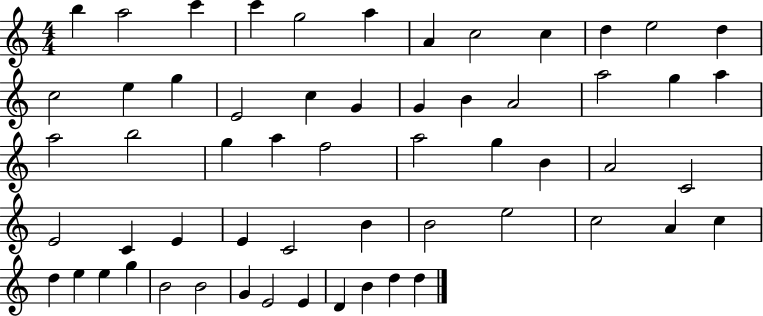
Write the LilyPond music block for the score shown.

{
  \clef treble
  \numericTimeSignature
  \time 4/4
  \key c \major
  b''4 a''2 c'''4 | c'''4 g''2 a''4 | a'4 c''2 c''4 | d''4 e''2 d''4 | \break c''2 e''4 g''4 | e'2 c''4 g'4 | g'4 b'4 a'2 | a''2 g''4 a''4 | \break a''2 b''2 | g''4 a''4 f''2 | a''2 g''4 b'4 | a'2 c'2 | \break e'2 c'4 e'4 | e'4 c'2 b'4 | b'2 e''2 | c''2 a'4 c''4 | \break d''4 e''4 e''4 g''4 | b'2 b'2 | g'4 e'2 e'4 | d'4 b'4 d''4 d''4 | \break \bar "|."
}